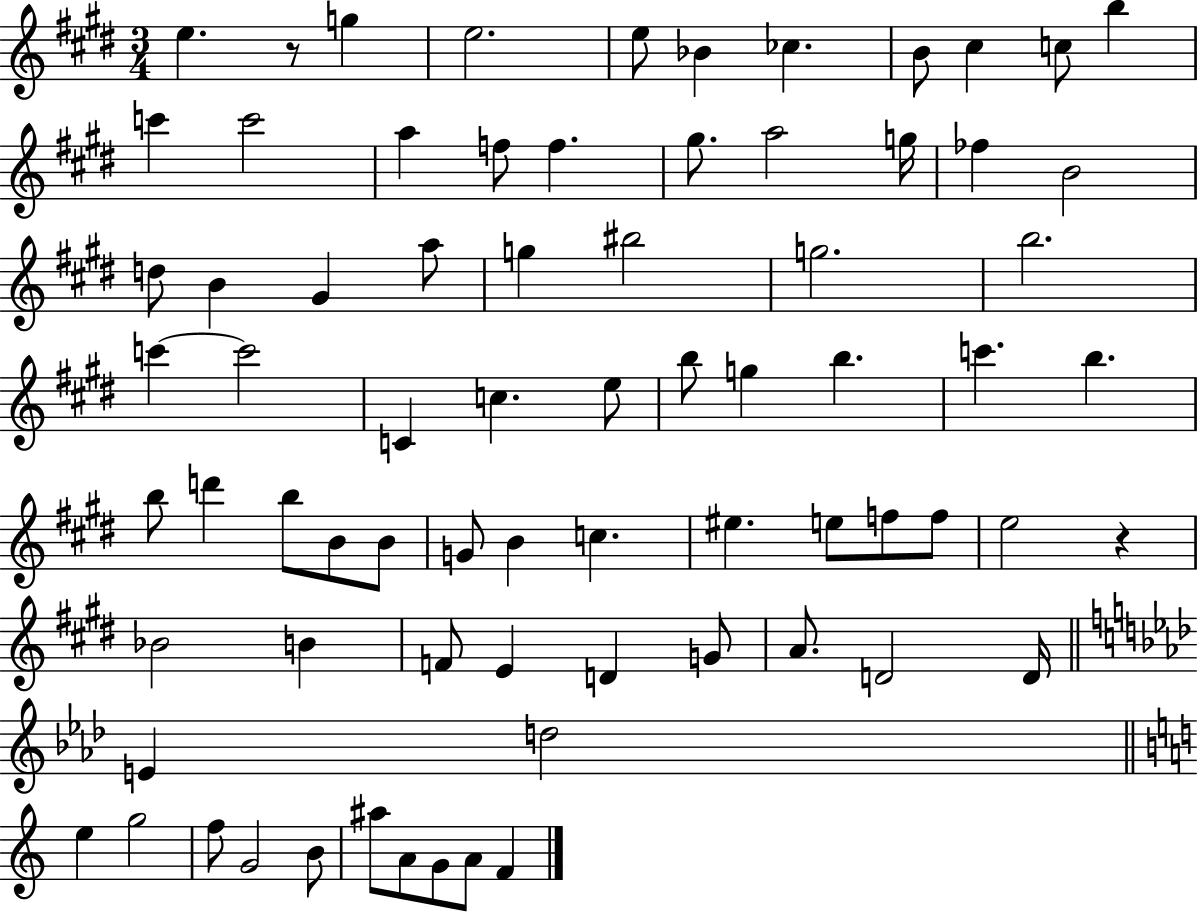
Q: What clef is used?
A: treble